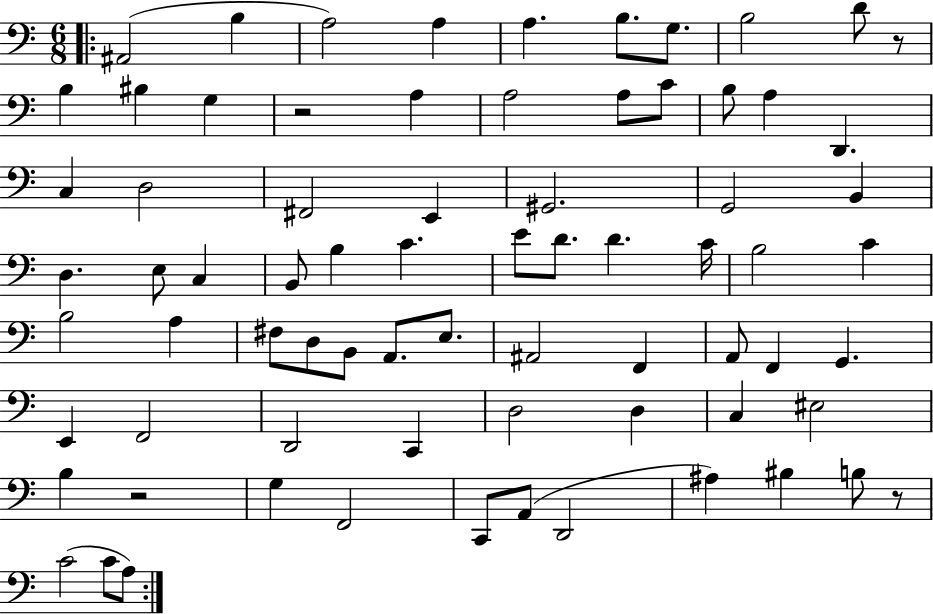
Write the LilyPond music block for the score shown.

{
  \clef bass
  \numericTimeSignature
  \time 6/8
  \key c \major
  \repeat volta 2 { \bar ".|:" ais,2( b4 | a2) a4 | a4. b8. g8. | b2 d'8 r8 | \break b4 bis4 g4 | r2 a4 | a2 a8 c'8 | b8 a4 d,4. | \break c4 d2 | fis,2 e,4 | gis,2. | g,2 b,4 | \break d4. e8 c4 | b,8 b4 c'4. | e'8 d'8. d'4. c'16 | b2 c'4 | \break b2 a4 | fis8 d8 b,8 a,8. e8. | ais,2 f,4 | a,8 f,4 g,4. | \break e,4 f,2 | d,2 c,4 | d2 d4 | c4 eis2 | \break b4 r2 | g4 f,2 | c,8 a,8( d,2 | ais4) bis4 b8 r8 | \break c'2( c'8 a8) | }
}